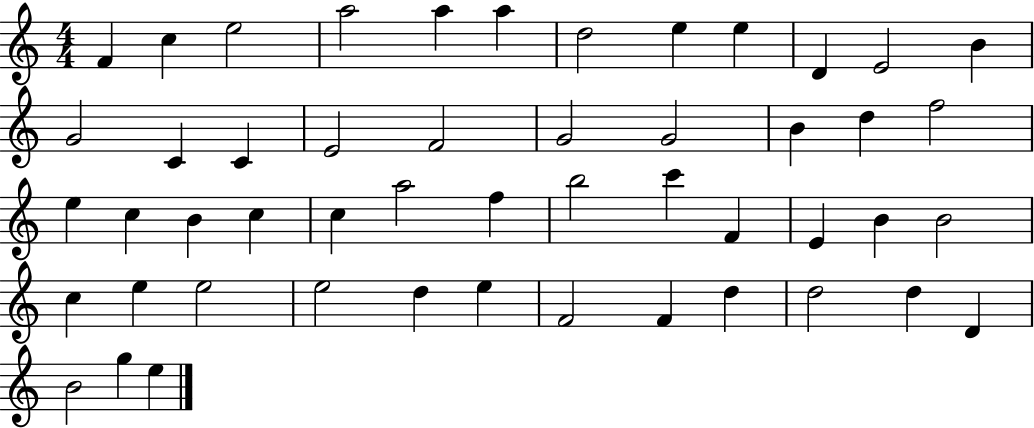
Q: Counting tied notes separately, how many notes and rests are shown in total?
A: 50